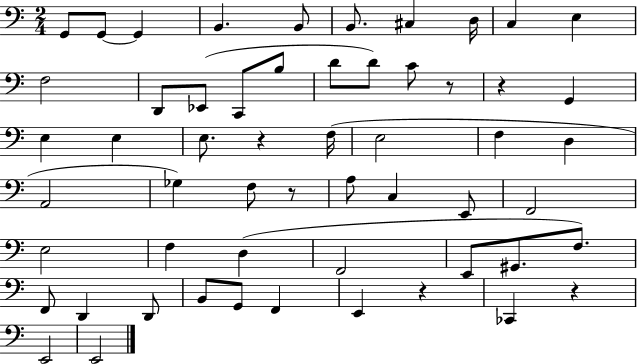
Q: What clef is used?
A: bass